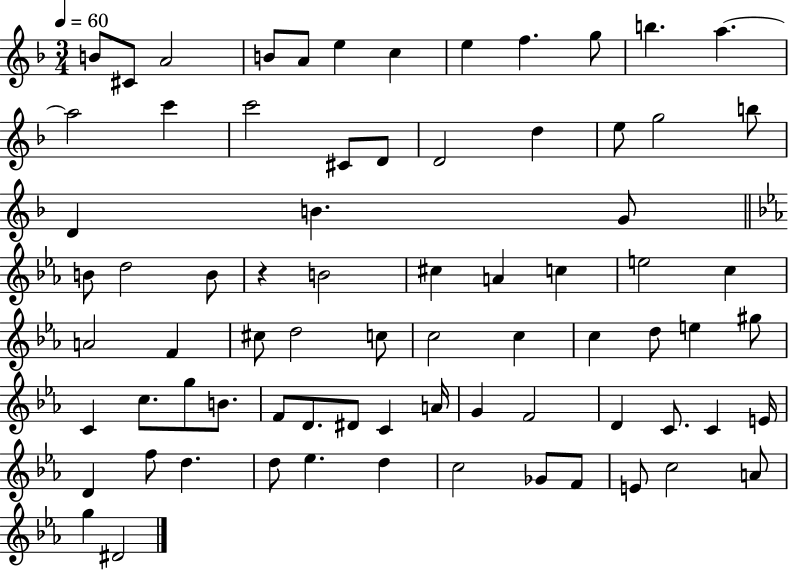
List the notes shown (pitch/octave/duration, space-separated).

B4/e C#4/e A4/h B4/e A4/e E5/q C5/q E5/q F5/q. G5/e B5/q. A5/q. A5/h C6/q C6/h C#4/e D4/e D4/h D5/q E5/e G5/h B5/e D4/q B4/q. G4/e B4/e D5/h B4/e R/q B4/h C#5/q A4/q C5/q E5/h C5/q A4/h F4/q C#5/e D5/h C5/e C5/h C5/q C5/q D5/e E5/q G#5/e C4/q C5/e. G5/e B4/e. F4/e D4/e. D#4/e C4/q A4/s G4/q F4/h D4/q C4/e. C4/q E4/s D4/q F5/e D5/q. D5/e Eb5/q. D5/q C5/h Gb4/e F4/e E4/e C5/h A4/e G5/q D#4/h